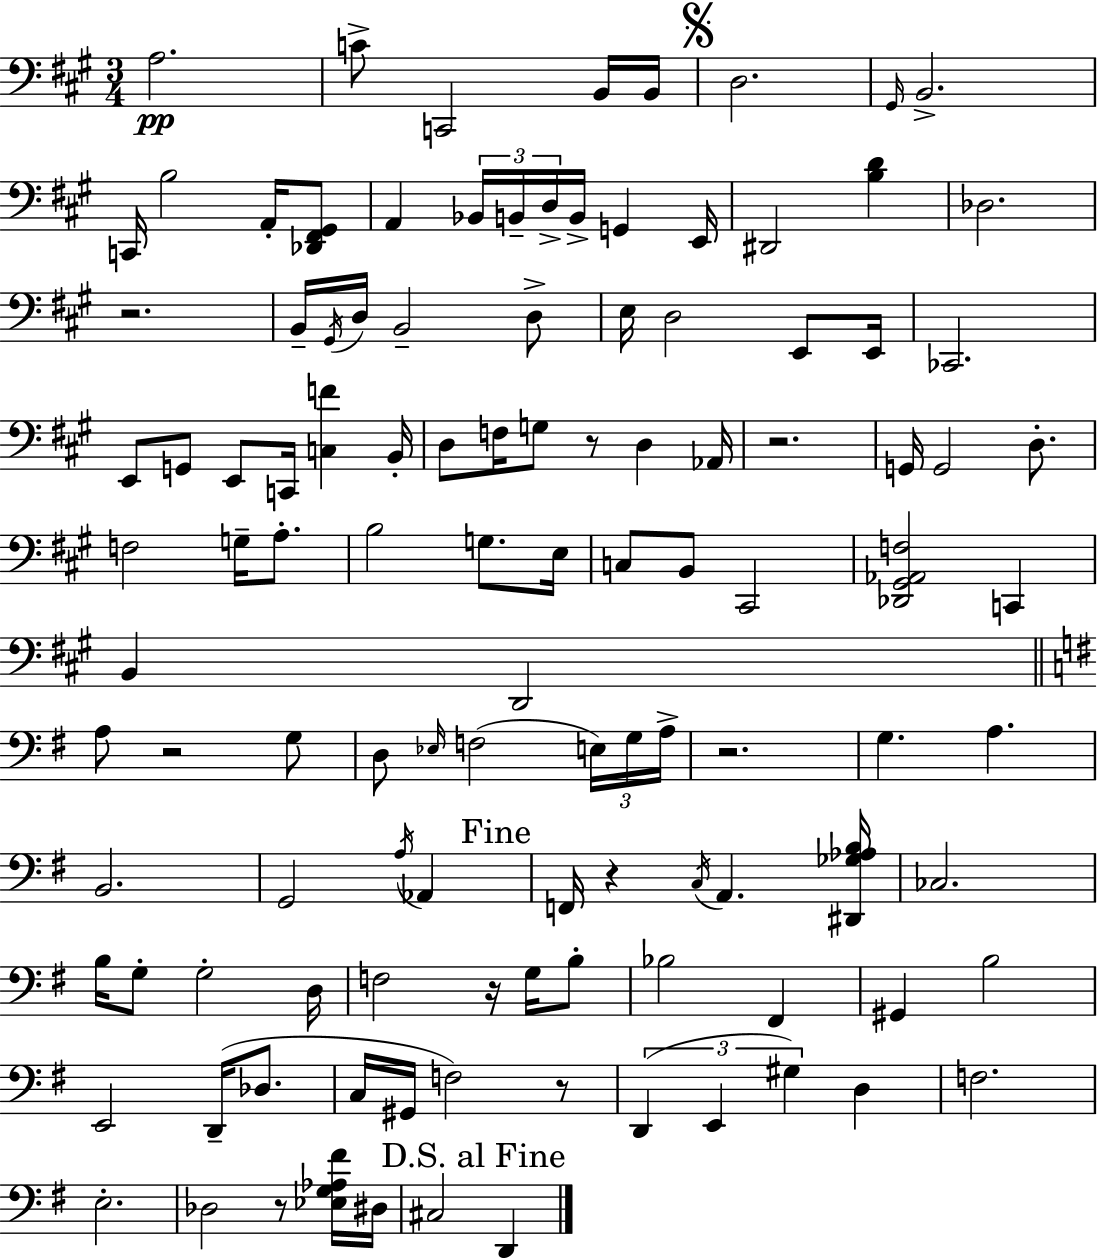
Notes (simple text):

A3/h. C4/e C2/h B2/s B2/s D3/h. {G#2/s} B2/h. C2/s B3/h A2/s [Db2,F#2,G#2]/e A2/q 3(Bb2/s B2/s D3/s) B2/s G2/q E2/s D#2/h [B3,D4]/q Db3/h. R/h. B2/s {G#2/s} D3/s B2/h D3/e E3/s D3/h E2/e E2/s Cb2/h. E2/e G2/e E2/e C2/s [C3,F4]/q B2/s D3/e F3/s G3/e R/e D3/q Ab2/s R/h. G2/s G2/h D3/e. F3/h G3/s A3/e. B3/h G3/e. E3/s C3/e B2/e C#2/h [Db2,G#2,Ab2,F3]/h C2/q B2/q D2/h A3/e R/h G3/e D3/e {Eb3/s} F3/h 3(E3/s G3/s A3/s) R/h. G3/q. A3/q. B2/h. G2/h {A3/s} Ab2/q F2/s R/q {C3/s} A2/q. [D#2,Gb3,Ab3,B3]/s Cb3/h. B3/s G3/e G3/h D3/s F3/h R/s G3/s B3/e Bb3/h F#2/q G#2/q B3/h E2/h D2/s Db3/e. C3/s G#2/s F3/h R/e 3(D2/q E2/q G#3/q) D3/q F3/h. E3/h. Db3/h R/e [Eb3,G3,Ab3,F#4]/s D#3/s C#3/h D2/q